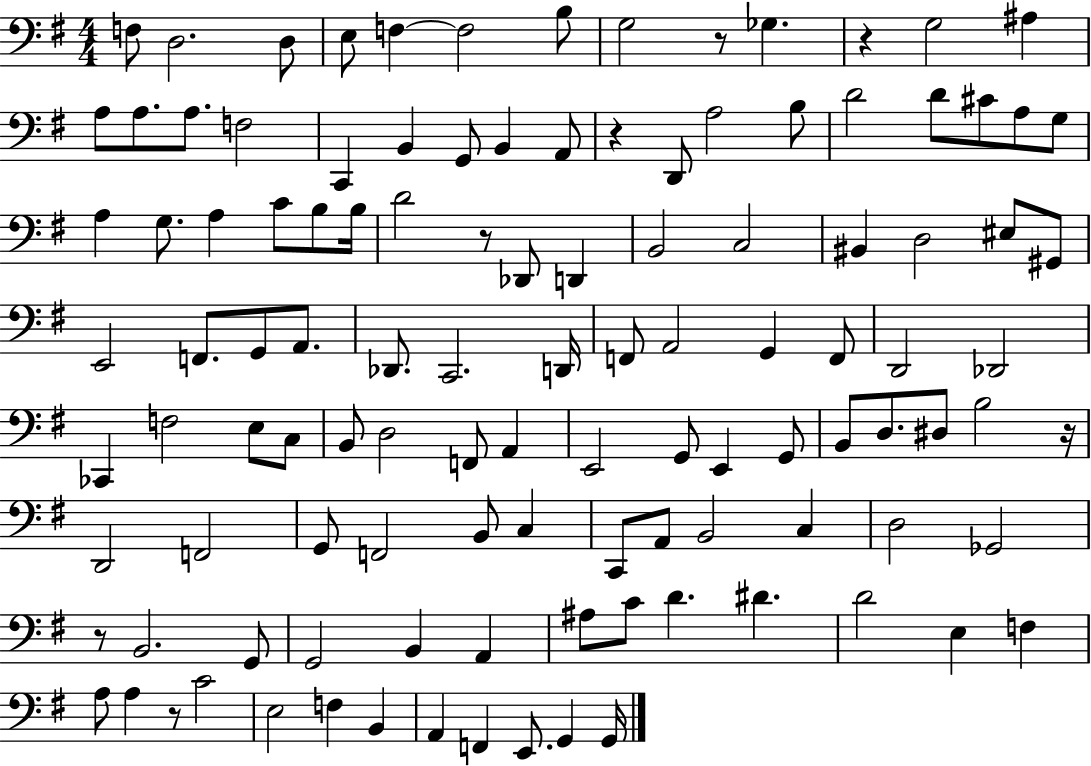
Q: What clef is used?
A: bass